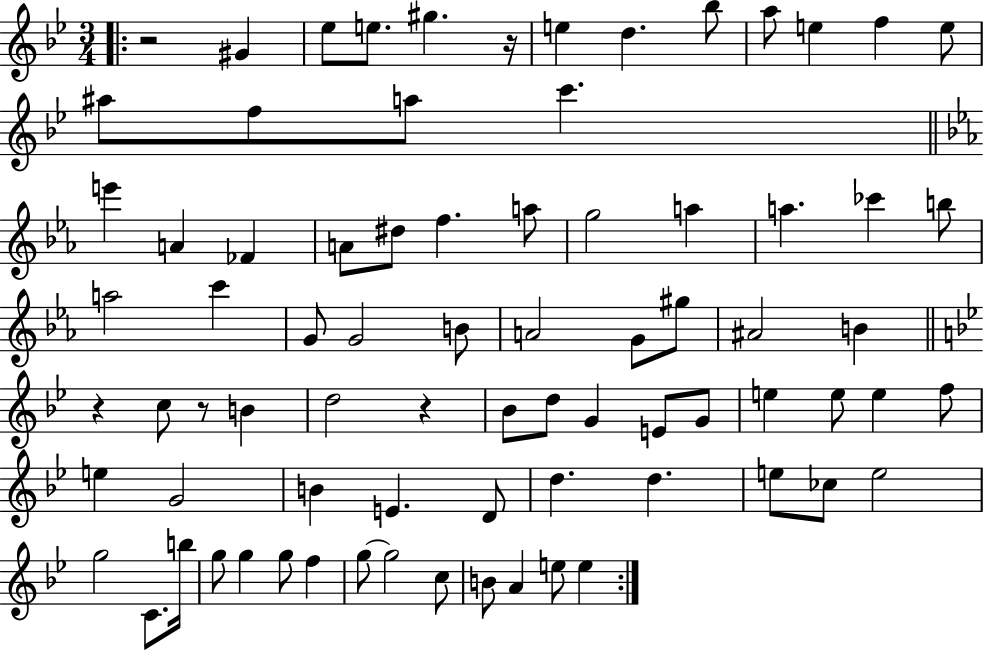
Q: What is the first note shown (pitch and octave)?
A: G#4